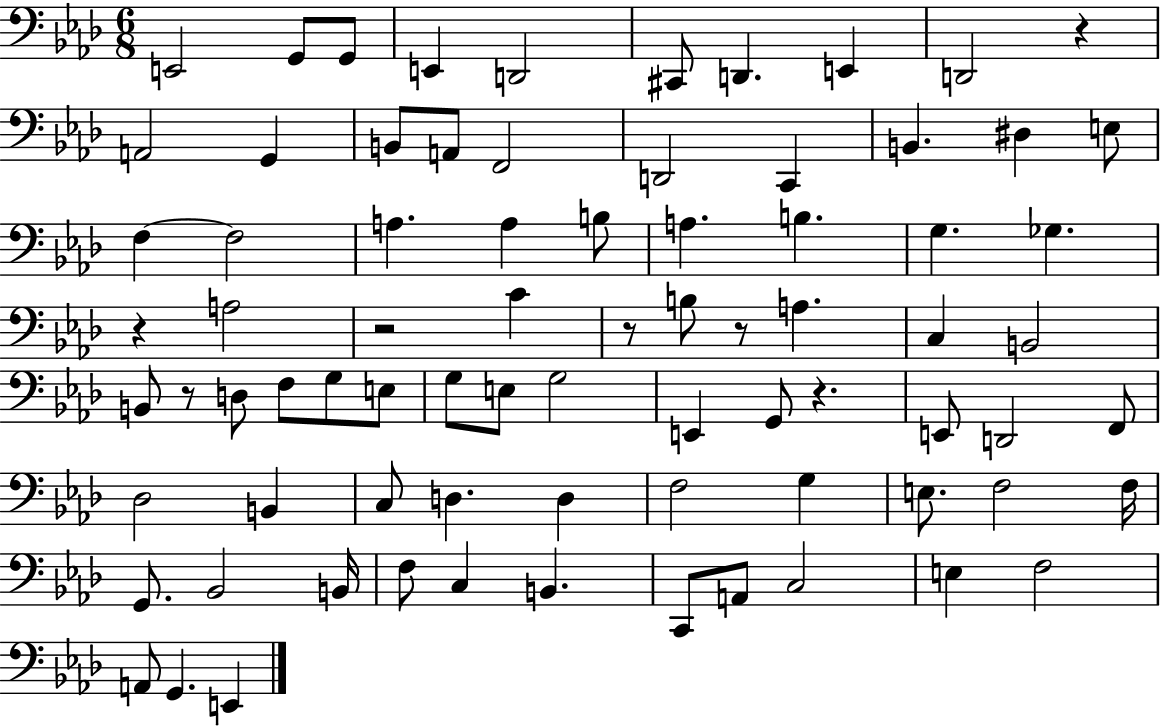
{
  \clef bass
  \numericTimeSignature
  \time 6/8
  \key aes \major
  e,2 g,8 g,8 | e,4 d,2 | cis,8 d,4. e,4 | d,2 r4 | \break a,2 g,4 | b,8 a,8 f,2 | d,2 c,4 | b,4. dis4 e8 | \break f4~ f2 | a4. a4 b8 | a4. b4. | g4. ges4. | \break r4 a2 | r2 c'4 | r8 b8 r8 a4. | c4 b,2 | \break b,8 r8 d8 f8 g8 e8 | g8 e8 g2 | e,4 g,8 r4. | e,8 d,2 f,8 | \break des2 b,4 | c8 d4. d4 | f2 g4 | e8. f2 f16 | \break g,8. bes,2 b,16 | f8 c4 b,4. | c,8 a,8 c2 | e4 f2 | \break a,8 g,4. e,4 | \bar "|."
}